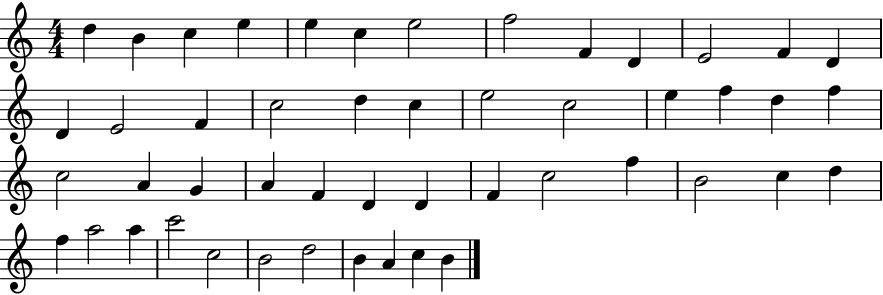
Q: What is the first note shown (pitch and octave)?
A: D5